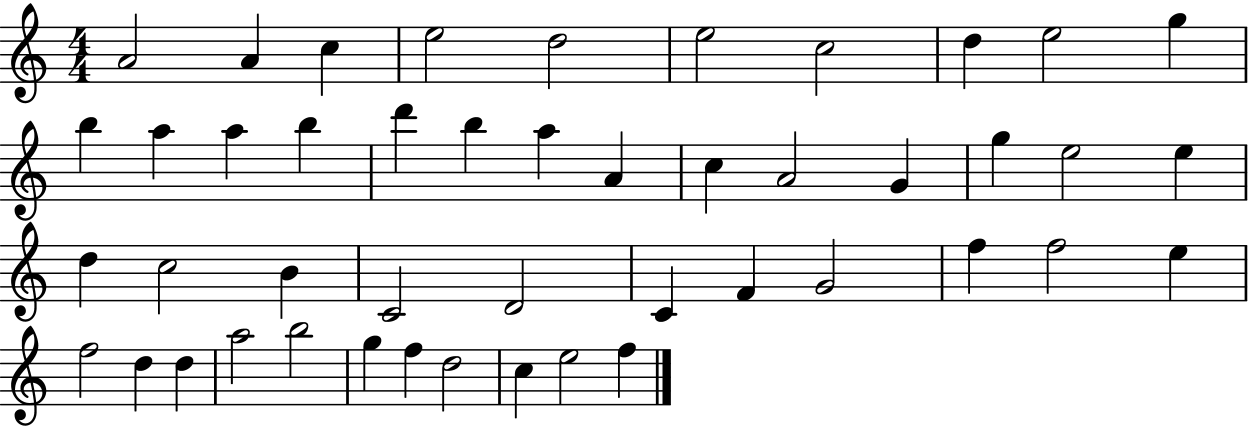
X:1
T:
M:4/4
L:1/8
K:C
A4 A2 c2 | e4 d4 | e4 c4 | d2 e4 g2 |
b2 a2 a2 b2 | d'2 b2 a2 A2 | c2 A4 G2 | g2 e4 e2 |
d2 c4 B2 | C4 D4 | C2 F2 G4 | f2 f4 e2 |
f4 d2 d2 | a4 b4 | g2 f2 d4 | c2 e4 f2 |]